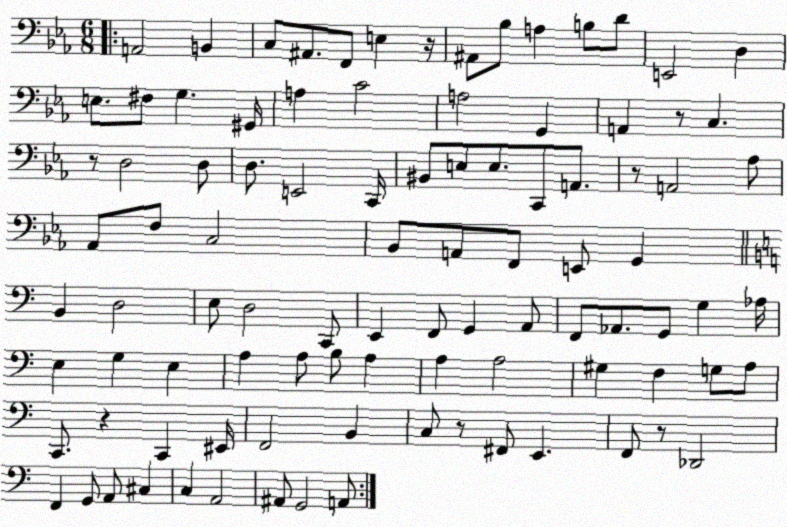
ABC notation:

X:1
T:
M:6/8
L:1/8
K:Eb clef=bass
|: =A,,4 =B,,2 | C, ^A,,3/2 F,, =E,2 z/2 | ^A,, B, =A,2 =B, D | =E,,4 D,2 |
=E,3/2 ^F, G,3 ^G,,/2 | =A,2 C4 | =A,4 G,,2 | =A,,2 z C,3 |
z D,4 D, | D,3/2 =E,,4 C,,/2 | ^B,, =E, =E,3/2 C,, =A,,3/2 | z =A,,4 _A, |
A,, F, C,4 | B,, =A,, F,, =E,, G,,2 ||
K:C clef=bass
B,,2 D,4 | E, D,4 C,, | E,,2 F,, G,,2 A,, | F,, _A,,3/2 G,, G,2 _A,/2 |
E,2 G,2 E,2 | A,2 A, B, A,2 | A,2 A,4 | ^G,2 F,2 =G, A, |
C,,3/2 z2 C,,2 ^E,,/2 | F,,4 B,,2 | C, z ^F,, E,,3 | F,, z _D,,4 |
F,,2 G,, A,, ^C,2 | C,2 A,,4 | ^A,, G,,4 =A,, :|